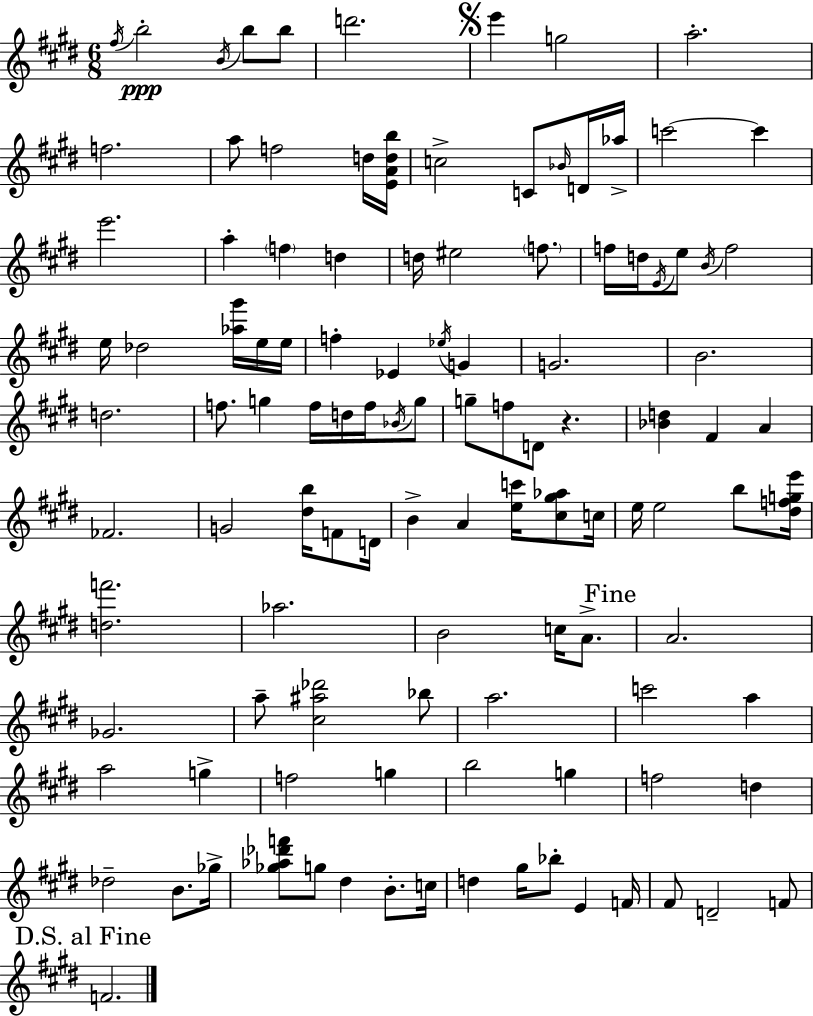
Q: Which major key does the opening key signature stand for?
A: E major